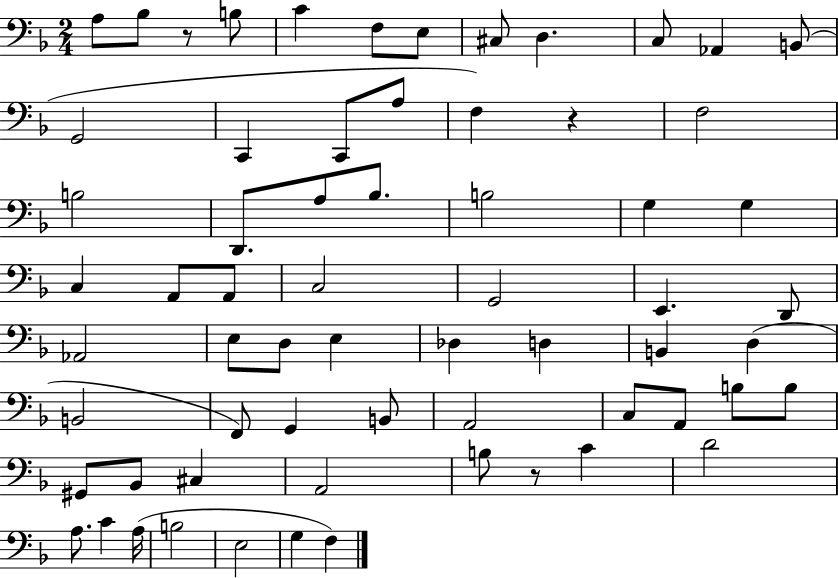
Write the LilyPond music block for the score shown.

{
  \clef bass
  \numericTimeSignature
  \time 2/4
  \key f \major
  a8 bes8 r8 b8 | c'4 f8 e8 | cis8 d4. | c8 aes,4 b,8( | \break g,2 | c,4 c,8 a8 | f4) r4 | f2 | \break b2 | d,8. a8 bes8. | b2 | g4 g4 | \break c4 a,8 a,8 | c2 | g,2 | e,4. d,8 | \break aes,2 | e8 d8 e4 | des4 d4 | b,4 d4( | \break b,2 | f,8) g,4 b,8 | a,2 | c8 a,8 b8 b8 | \break gis,8 bes,8 cis4 | a,2 | b8 r8 c'4 | d'2 | \break a8. c'4 a16( | b2 | e2 | g4 f4) | \break \bar "|."
}